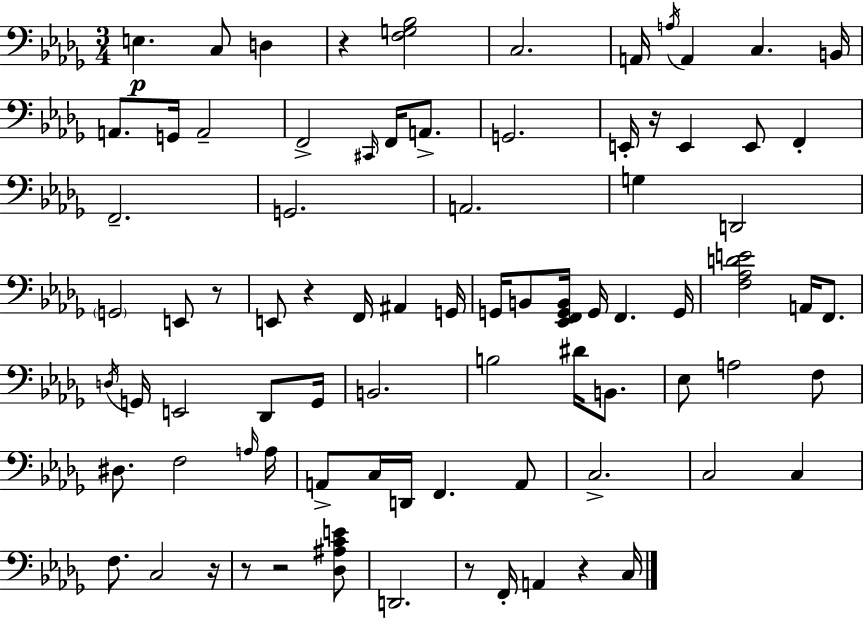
{
  \clef bass
  \numericTimeSignature
  \time 3/4
  \key bes \minor
  e4.\p c8 d4 | r4 <f g bes>2 | c2. | a,16 \acciaccatura { a16 } a,4 c4. b,16 | \break a,8. g,16 a,2-- | f,2-> \grace { cis,16 } f,16 a,8.-> | g,2. | e,16-. r16 e,4 e,8 f,4-. | \break f,2.-- | g,2. | a,2. | g4 d,2 | \break \parenthesize g,2 e,8 r8 | e,8 r4 f,16 ais,4 g,16 | g,16 b,8 <ees, f, g, b,>16 g,16 f,4. g,16 | <f aes d' e'>2 a,16 f,8. | \break \acciaccatura { d16 } g,16 e,2 des,8 g,16 | b,2. | b2 dis'16 b,8. | ees8 a2 f8 | \break dis8. f2 \grace { a16 } a16 | a,8-> c16 d,16 f,4. a,8 | c2.-> | c2 c4 | \break f8. c2 r16 | r8 r2 <des ais c' e'>8 | d,2. | r8 f,16-. a,4 r4 c16 | \break \bar "|."
}